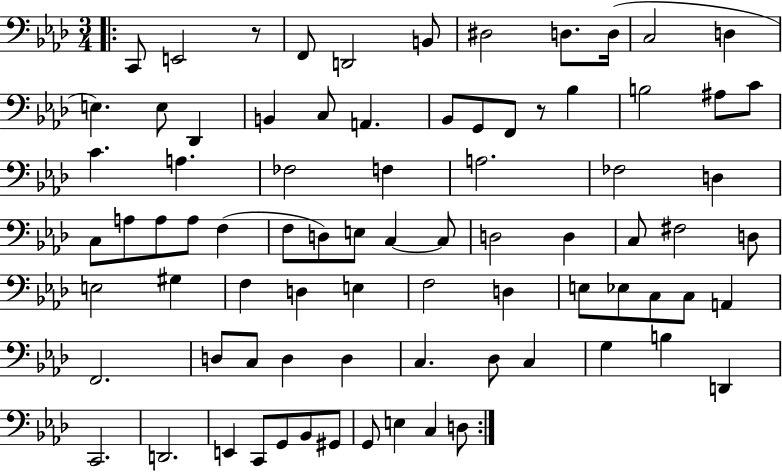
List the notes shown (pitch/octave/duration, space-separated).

C2/e E2/h R/e F2/e D2/h B2/e D#3/h D3/e. D3/s C3/h D3/q E3/q. E3/e Db2/q B2/q C3/e A2/q. Bb2/e G2/e F2/e R/e Bb3/q B3/h A#3/e C4/e C4/q. A3/q. Fb3/h F3/q A3/h. Fb3/h D3/q C3/e A3/e A3/e A3/e F3/q F3/e D3/e E3/e C3/q C3/e D3/h D3/q C3/e F#3/h D3/e E3/h G#3/q F3/q D3/q E3/q F3/h D3/q E3/e Eb3/e C3/e C3/e A2/q F2/h. D3/e C3/e D3/q D3/q C3/q. Db3/e C3/q G3/q B3/q D2/q C2/h. D2/h. E2/q C2/e G2/e Bb2/e G#2/e G2/e E3/q C3/q D3/e